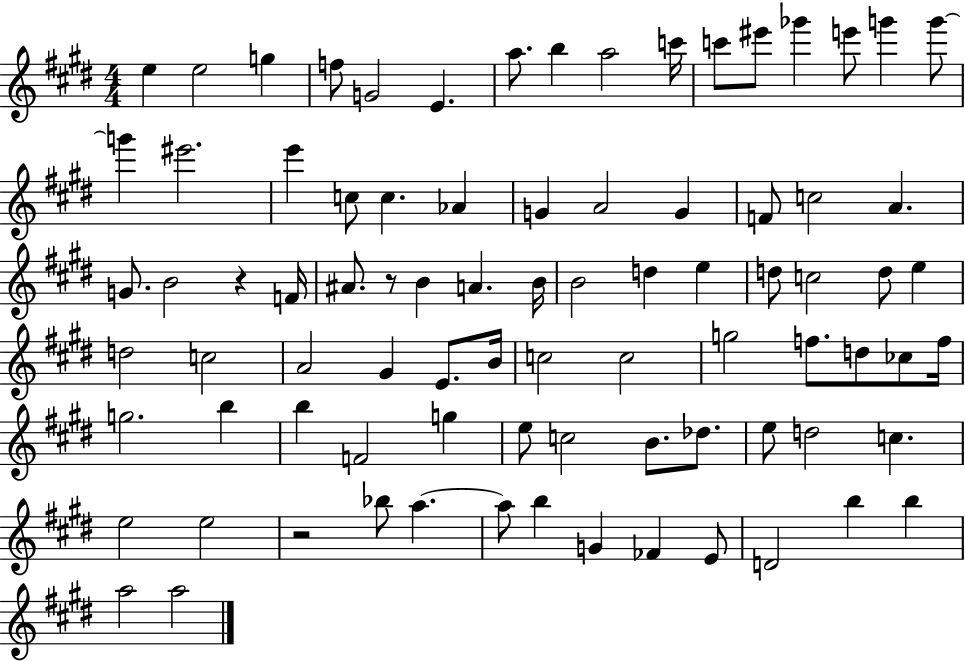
X:1
T:
M:4/4
L:1/8
K:E
e2 e4 =g2 | =f =G4 E3 | a3/2 b2 a4 =c'/2 | =c' ^e' _g'2 =e' =g'2 =g'- |
=g'2 ^e'6 | e'2 =c =c3 _A2 | =G2 A4 =G2 | =F =c4 A3 |
=G3/2 B4 z2 =F/2 | ^A3/2 z B2 =A3 B/2 | B4 =d2 e2 | =d =c4 =d e2 |
=d4 =c4 | A4 G2 E3/2 B/2 | =c4 =c4 | =g4 =f3/2 =d _c =f/2 |
=g6 b2 | b2 =F4 =g2 | e =c4 B3/2 _d3/2 | e =d4 =c3 |
e4 e4 | z4 _b a3- | a b2 =G2 _F2 E | =D4 b2 b2 |
a4 a4 |]